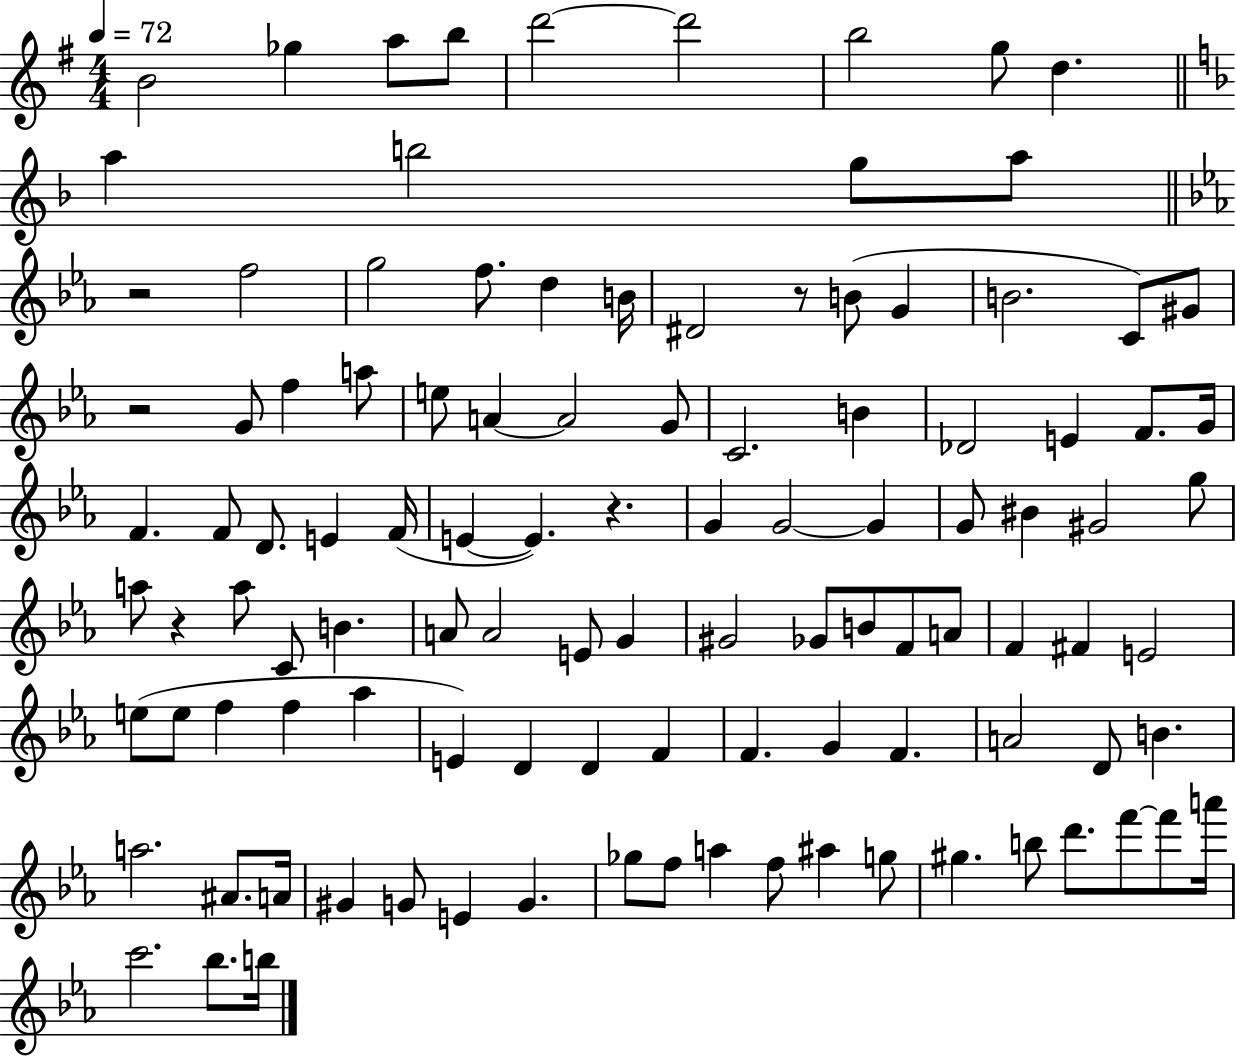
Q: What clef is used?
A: treble